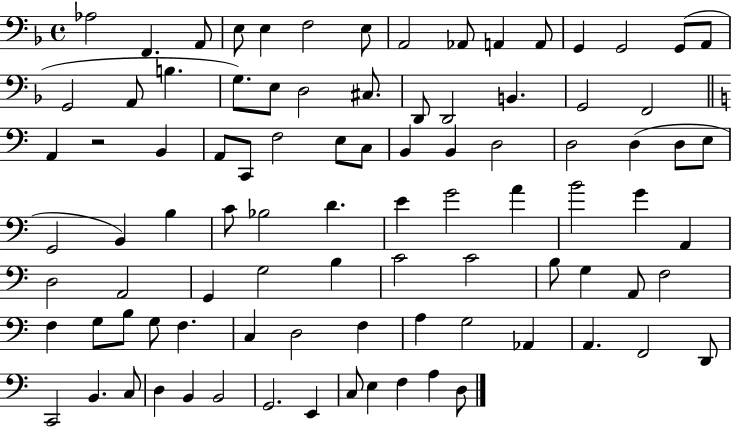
Ab3/h F2/q. A2/e E3/e E3/q F3/h E3/e A2/h Ab2/e A2/q A2/e G2/q G2/h G2/e A2/e G2/h A2/e B3/q. G3/e. E3/e D3/h C#3/e. D2/e D2/h B2/q. G2/h F2/h A2/q R/h B2/q A2/e C2/e F3/h E3/e C3/e B2/q B2/q D3/h D3/h D3/q D3/e E3/e G2/h B2/q B3/q C4/e Bb3/h D4/q. E4/q G4/h A4/q B4/h G4/q A2/q D3/h A2/h G2/q G3/h B3/q C4/h C4/h B3/e G3/q A2/e F3/h F3/q G3/e B3/e G3/e F3/q. C3/q D3/h F3/q A3/q G3/h Ab2/q A2/q. F2/h D2/e C2/h B2/q. C3/e D3/q B2/q B2/h G2/h. E2/q C3/e E3/q F3/q A3/q D3/e